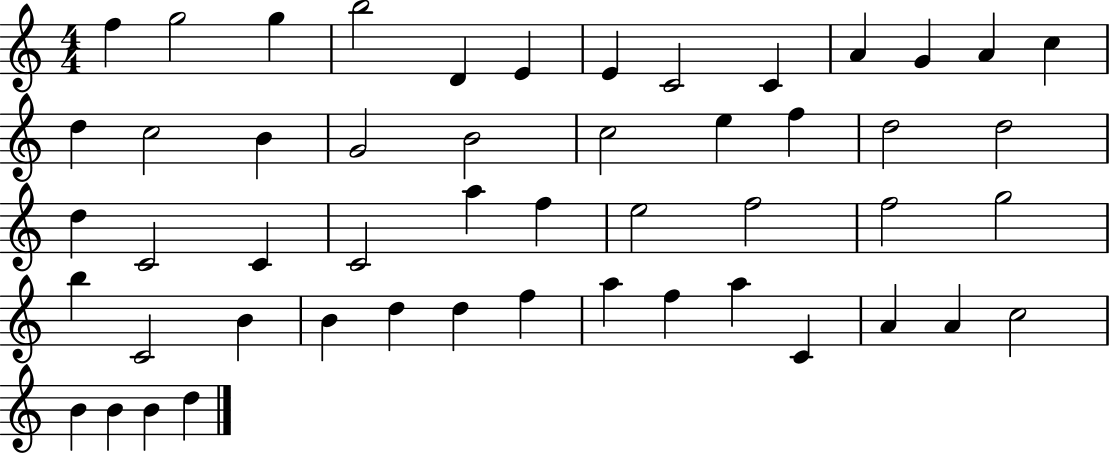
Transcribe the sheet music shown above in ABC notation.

X:1
T:
M:4/4
L:1/8
K:C
f2 g4 g2 | b4 D2 E2 | E2 C4 C2 | A2 G2 A2 c2 |
d2 c4 B2 | G4 B4 | c4 e2 f2 | d4 d4 |
d2 C4 C2 | C4 a2 f2 | e4 f4 | f4 g4 |
b2 C4 B2 | B2 d2 d2 f2 | a2 f2 a2 C2 | A2 A2 c4 |
B2 B2 B2 d2 |]